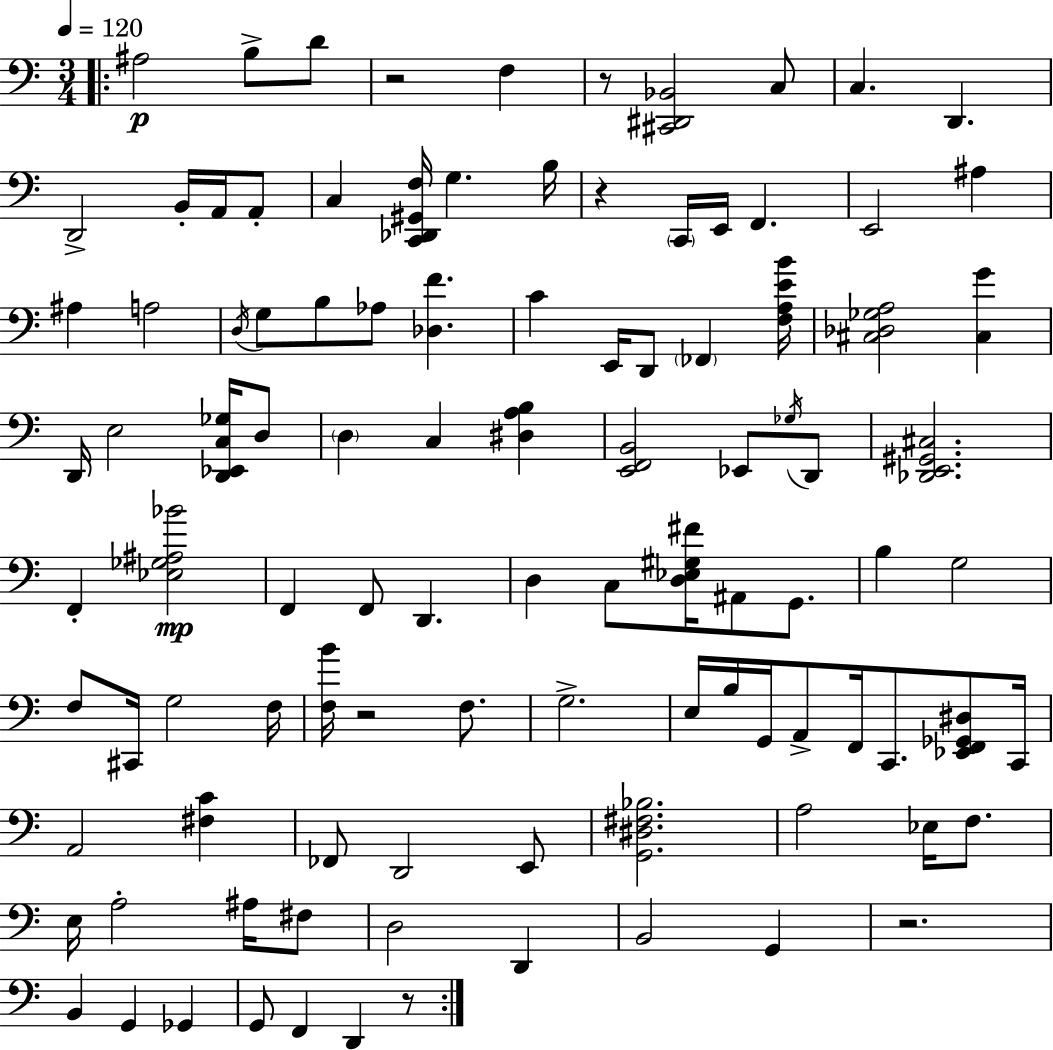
{
  \clef bass
  \numericTimeSignature
  \time 3/4
  \key a \minor
  \tempo 4 = 120
  \repeat volta 2 { \bar ".|:" ais2\p b8-> d'8 | r2 f4 | r8 <cis, dis, bes,>2 c8 | c4. d,4. | \break d,2-> b,16-. a,16 a,8-. | c4 <c, des, gis, f>16 g4. b16 | r4 \parenthesize c,16 e,16 f,4. | e,2 ais4 | \break ais4 a2 | \acciaccatura { d16 } g8 b8 aes8 <des f'>4. | c'4 e,16 d,8 \parenthesize fes,4 <f a e' b'>16 | <cis des ges a>2 <cis g'>4 | \break d,16 e2 <d, ees, c ges>16 d8 | \parenthesize d4 c4 <dis a b>4 | <e, f, b,>2 ees,8 \acciaccatura { ges16 } d,8 | <des, e, gis, cis>2. | \break f,4-. <ees ges ais bes'>2\mp | f,4 f,8 d,4. | d4 c8 <d ees gis fis'>16 ais,8 g,8. | b4 g2 | \break f8 cis,16 g2 f16 | <f b'>16 r2 f8. | g2.-> | e16 b16 g,16 a,8-> f,16 c,8. <ees, f, ges, dis>8 c,16 | \break a,2 <fis c'>4 | fes,8 d,2 e,8 | <g, dis fis bes>2. | a2 ees16 f8. | \break e16 a2-. ais16 fis8 | d2 d,4 | b,2 g,4 | r2. | \break b,4 g,4 ges,4 | g,8 f,4 d,4 r8 | }
}